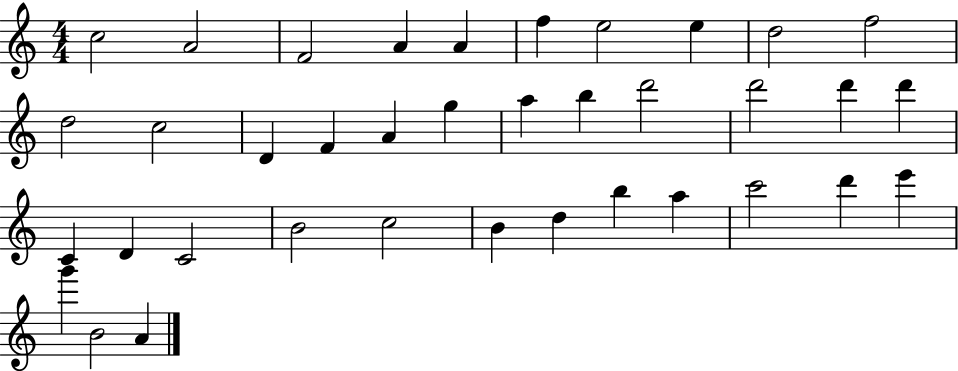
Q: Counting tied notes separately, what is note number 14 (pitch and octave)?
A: F4